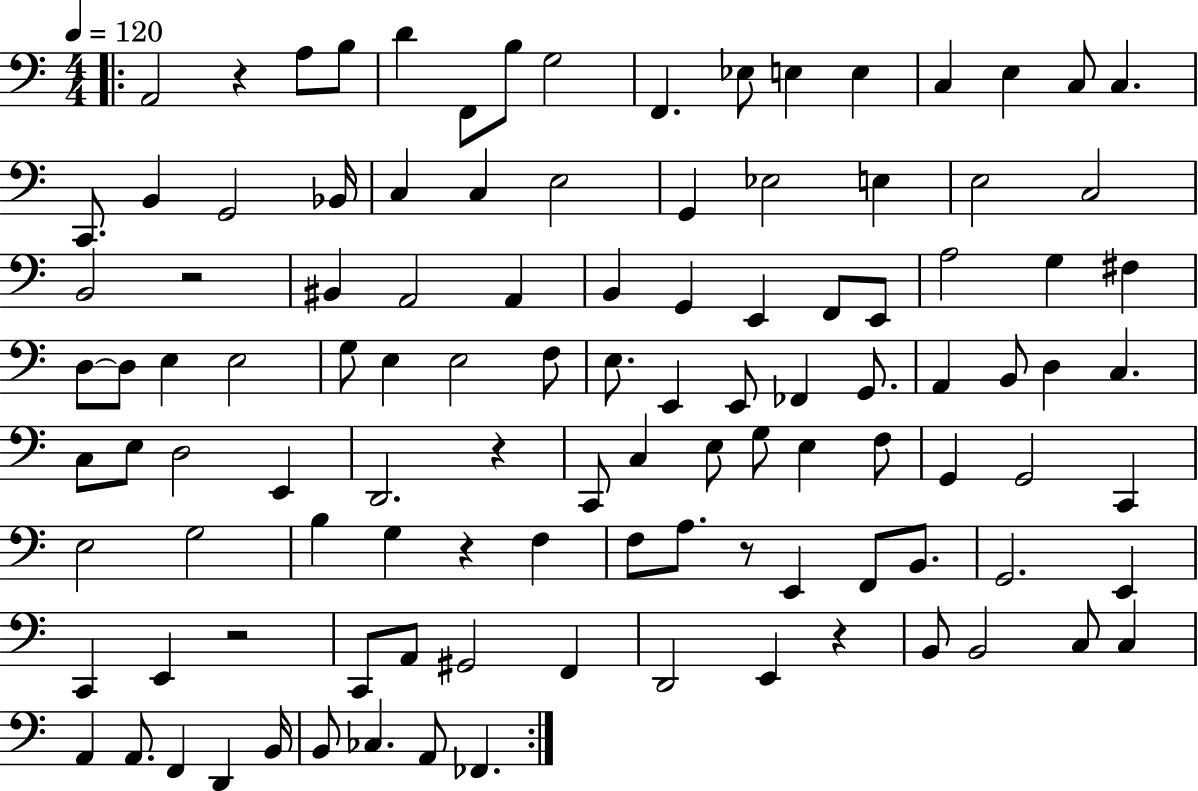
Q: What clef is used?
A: bass